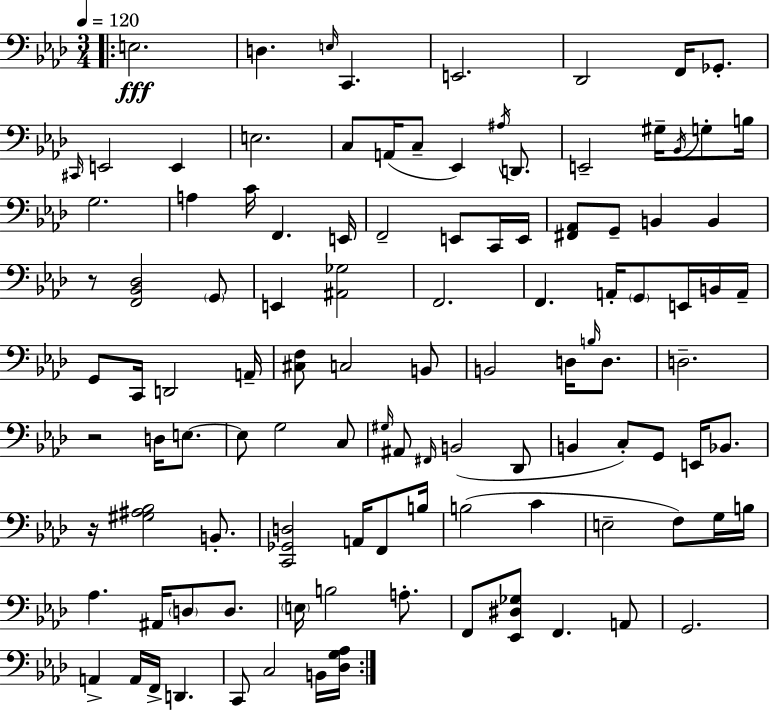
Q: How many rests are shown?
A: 3